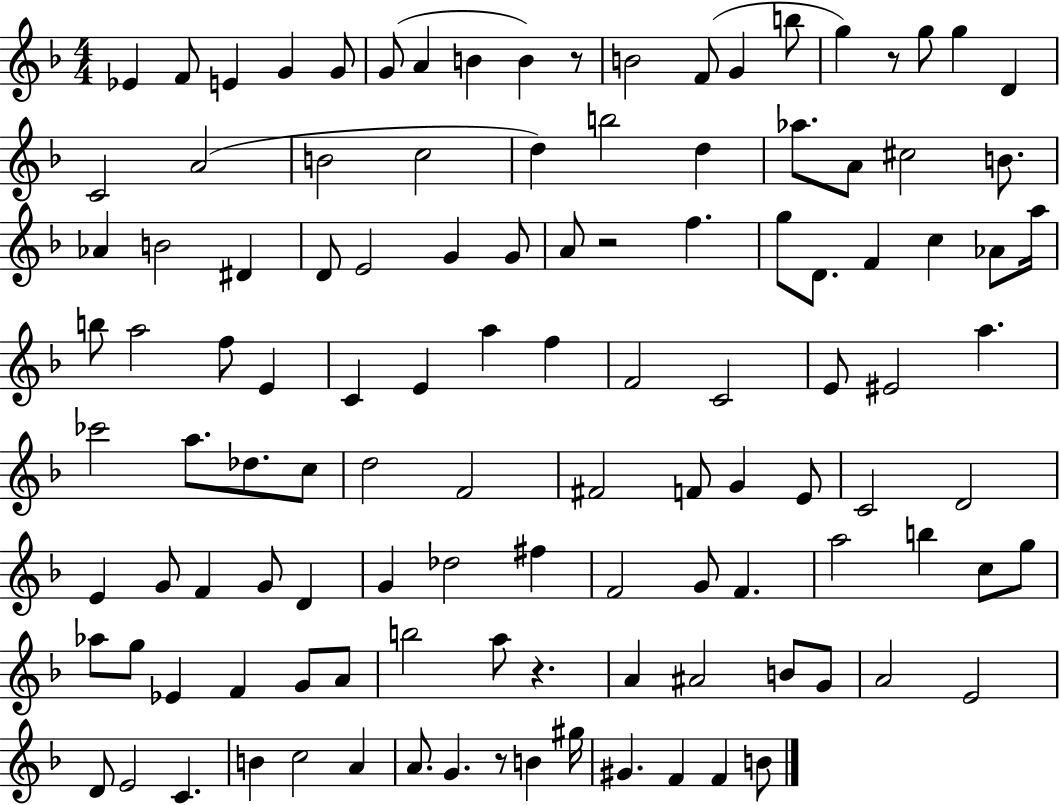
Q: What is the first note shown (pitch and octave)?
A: Eb4